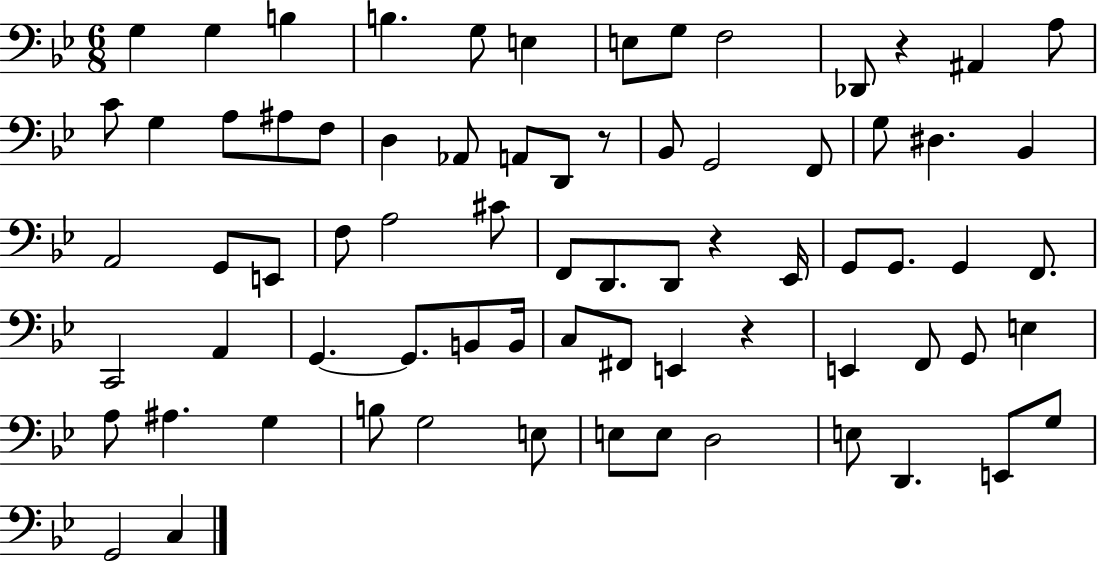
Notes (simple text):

G3/q G3/q B3/q B3/q. G3/e E3/q E3/e G3/e F3/h Db2/e R/q A#2/q A3/e C4/e G3/q A3/e A#3/e F3/e D3/q Ab2/e A2/e D2/e R/e Bb2/e G2/h F2/e G3/e D#3/q. Bb2/q A2/h G2/e E2/e F3/e A3/h C#4/e F2/e D2/e. D2/e R/q Eb2/s G2/e G2/e. G2/q F2/e. C2/h A2/q G2/q. G2/e. B2/e B2/s C3/e F#2/e E2/q R/q E2/q F2/e G2/e E3/q A3/e A#3/q. G3/q B3/e G3/h E3/e E3/e E3/e D3/h E3/e D2/q. E2/e G3/e G2/h C3/q